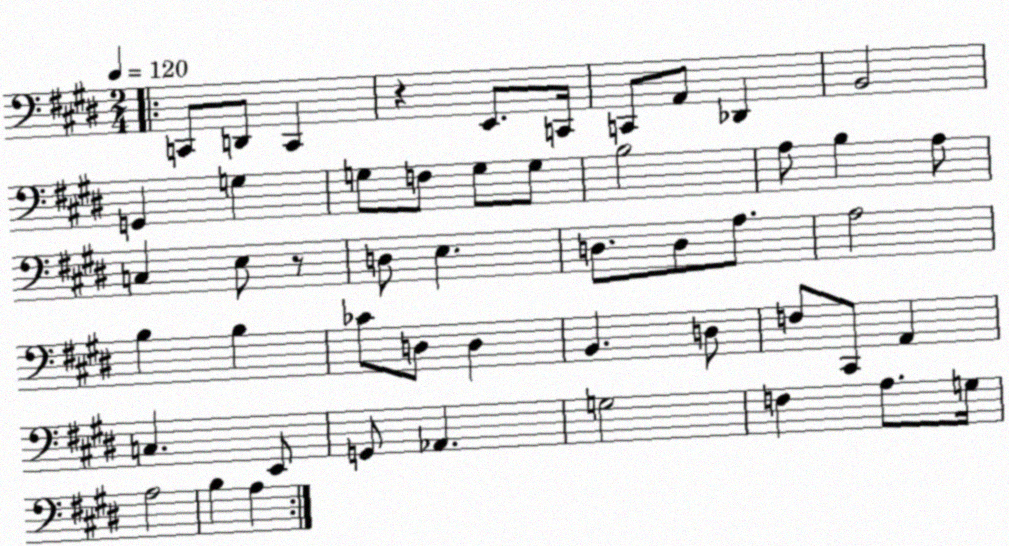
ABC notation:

X:1
T:
M:2/4
L:1/8
Q:1/4=120
K:E clef=bass
|: =C,, =D,, =C,,2 | z2 E,,3/2 =C,,/2 | =C,, A,, _D,,2 | B,,4 |
=G,,2 =G,2 | =G, =F, =G, =G, | B,4 | A, B,2 A, |
=C,2 E, z | =D, E,3 | =D,3/2 =D, A,3/2 | A,4 |
B,2 B,2 | _C =D, =D,2 | B,,3 =D, | =F, C,, A,,2 |
=C,3 E,, | =G,, _A,,3 | =G,4 | =F,2 A,3/2 =G,/2 |
A,4 | B,2 A,2 :|